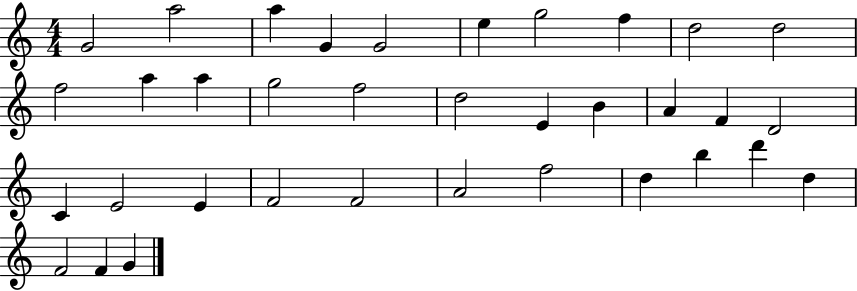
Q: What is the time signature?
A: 4/4